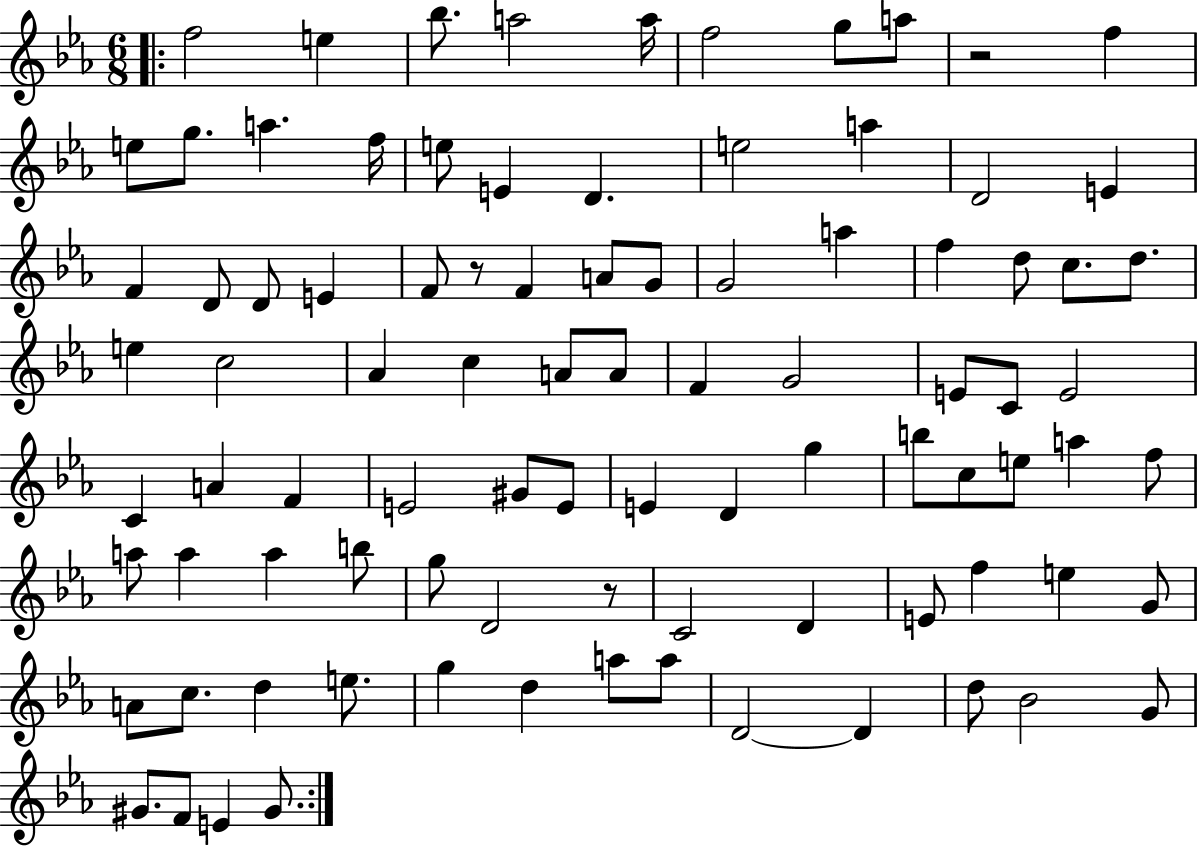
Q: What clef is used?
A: treble